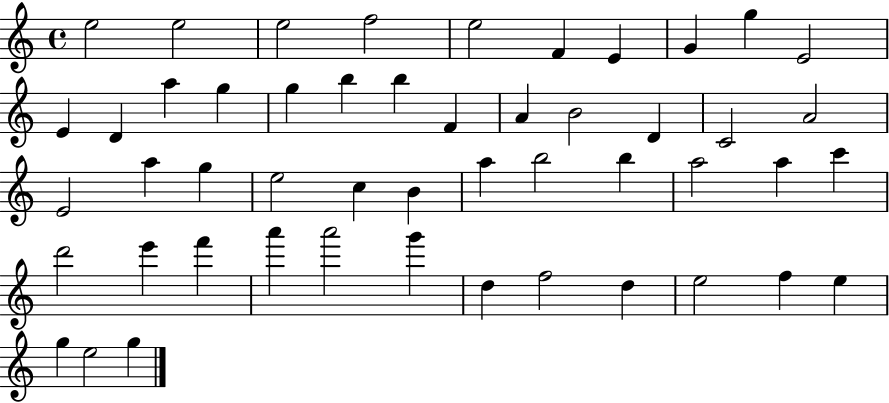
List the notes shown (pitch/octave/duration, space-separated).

E5/h E5/h E5/h F5/h E5/h F4/q E4/q G4/q G5/q E4/h E4/q D4/q A5/q G5/q G5/q B5/q B5/q F4/q A4/q B4/h D4/q C4/h A4/h E4/h A5/q G5/q E5/h C5/q B4/q A5/q B5/h B5/q A5/h A5/q C6/q D6/h E6/q F6/q A6/q A6/h G6/q D5/q F5/h D5/q E5/h F5/q E5/q G5/q E5/h G5/q